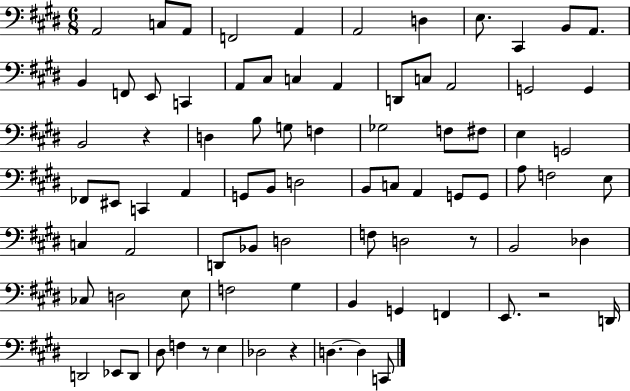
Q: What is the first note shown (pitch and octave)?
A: A2